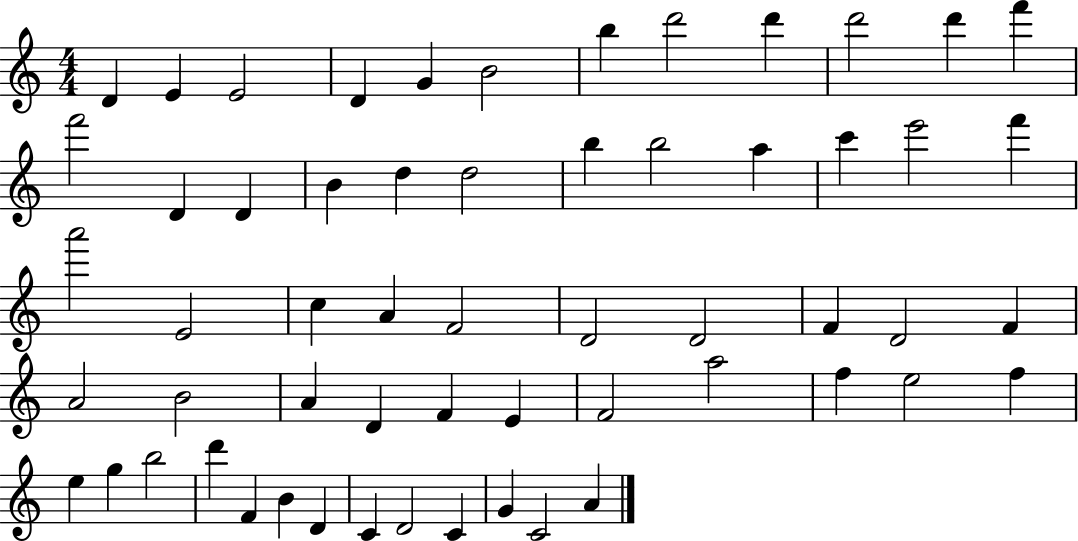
D4/q E4/q E4/h D4/q G4/q B4/h B5/q D6/h D6/q D6/h D6/q F6/q F6/h D4/q D4/q B4/q D5/q D5/h B5/q B5/h A5/q C6/q E6/h F6/q A6/h E4/h C5/q A4/q F4/h D4/h D4/h F4/q D4/h F4/q A4/h B4/h A4/q D4/q F4/q E4/q F4/h A5/h F5/q E5/h F5/q E5/q G5/q B5/h D6/q F4/q B4/q D4/q C4/q D4/h C4/q G4/q C4/h A4/q